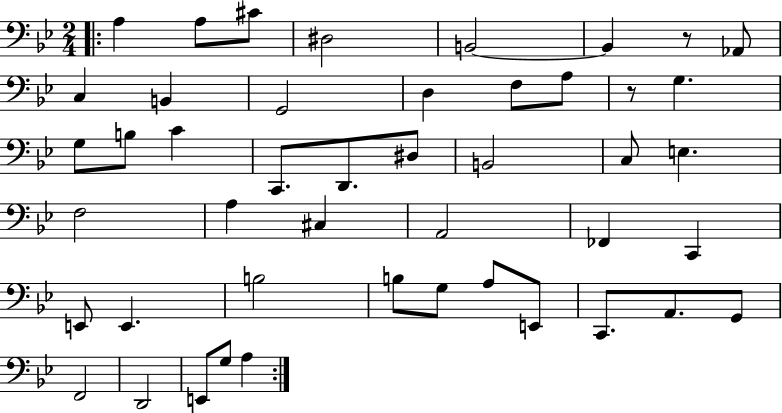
A3/q A3/e C#4/e D#3/h B2/h B2/q R/e Ab2/e C3/q B2/q G2/h D3/q F3/e A3/e R/e G3/q. G3/e B3/e C4/q C2/e. D2/e. D#3/e B2/h C3/e E3/q. F3/h A3/q C#3/q A2/h Fb2/q C2/q E2/e E2/q. B3/h B3/e G3/e A3/e E2/e C2/e. A2/e. G2/e F2/h D2/h E2/e G3/e A3/q